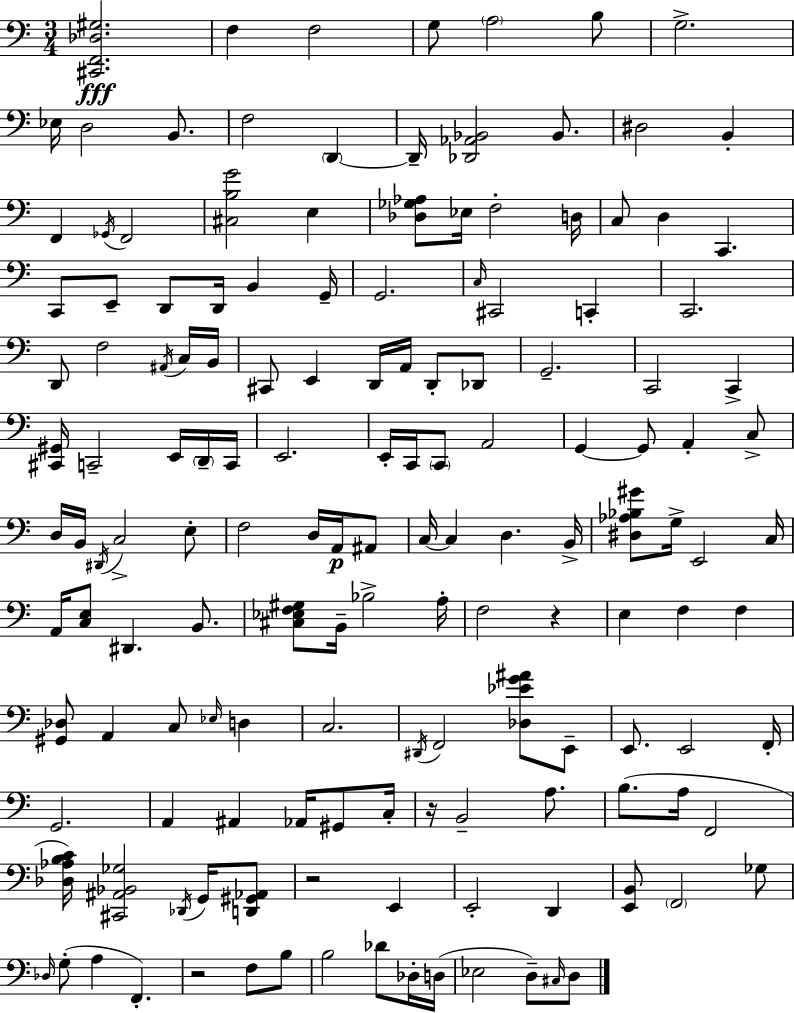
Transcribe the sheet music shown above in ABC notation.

X:1
T:
M:3/4
L:1/8
K:C clef=bass
!fff![^C,,F,,_D,^G,]6 | F,2 F,4 | G, A,4 B, | !accent!G,6 |
_E,/2 D,4 B,,3/2 | F,4 D,,2- | !tenuto!D,,/2 [_D,,_A,,_B,,]4 _B,,3/2 | ^D,4 .B,,2 |
F,,2 {/_G,,/2} F,,4 | [^C,B,G]4 E,2 | [_D,_G,_A,] _E,/2 .F,4 =D,/2 | C, D,2 C,,3 |
C,, !tenuto!E,, D,, D,,/2 B,,2 !tenuto!G,,/2 | G,,6 | {C,/2} ^C,,4 .=C,,2 | C,,6 |
D,, F,4 {/^A,,/2} C,/2 B,,/2 | ^C,, E,,2 D,,/2 A,,/2 .D,, _D,, | !tenuto!G,,6 | C,,4 !accent!C,,2 |
[^C,,^G,,]/2 !tenuto!=C,,4 E,,/2 !tenuto!D,,/2 =C,,/2 | E,,6 | .E,,/2 C,,/2 C,, A,,4 | G,,2- G,, .A,,2 !accent!C, |
D,/2 B,,/2 {/^D,,/2} !accent!C,4 .E, | F,4 D,/2 !p!A,,/2 ^A,, | C,/2- C,2 D,3 !accent!B,,/2 | [^D,_A,_B,^G] !accent!=G,/2 E,,4 C,/2 |
A,,/2 [C,E,] ^D,,3 B,,3/2 | [^C,_E,F,^G,] !tenuto!B,,/2 !accent!_B,4 .A,/2 | F,4 z2 | E,2 F,2 F,2 |
[^G,,_D,] A,,2 C, {_E,/2} =D,2 | C,6 | {/^D,,/2} F,,4 [_D,_EG^A] !tenuto!=E,, | E,,3/2 E,,4 .F,,/2 |
G,,6 | A,,2 ^A,,2 _A,,/2 ^G,, .C,/2 | z/2 !tenuto!B,,4 A,3/2 | (B,3/2 A,/2 F,,4 |
[_D,_A,B,C]/2) [^C,,^A,,_B,,_G,]4 {/_D,,/2} =G,,/2 [=D,,^G,,_A,,] | z4 E,,2 | .E,,4 D,,2 | [E,,B,,] F,,4 _G, |
{_D,/2} (.G, A,2 .F,,3) | z4 F, B, | B,4 _D ._D,/2 (=D,/2 | _E,4 !tenuto!D,) {^C,/2} D, |]